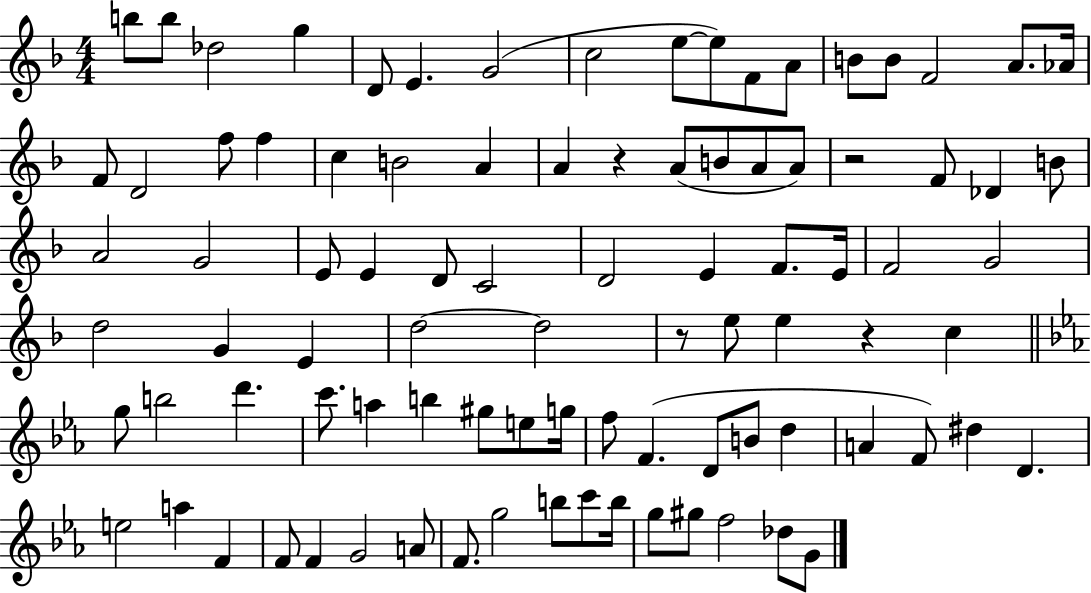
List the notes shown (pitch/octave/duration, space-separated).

B5/e B5/e Db5/h G5/q D4/e E4/q. G4/h C5/h E5/e E5/e F4/e A4/e B4/e B4/e F4/h A4/e. Ab4/s F4/e D4/h F5/e F5/q C5/q B4/h A4/q A4/q R/q A4/e B4/e A4/e A4/e R/h F4/e Db4/q B4/e A4/h G4/h E4/e E4/q D4/e C4/h D4/h E4/q F4/e. E4/s F4/h G4/h D5/h G4/q E4/q D5/h D5/h R/e E5/e E5/q R/q C5/q G5/e B5/h D6/q. C6/e. A5/q B5/q G#5/e E5/e G5/s F5/e F4/q. D4/e B4/e D5/q A4/q F4/e D#5/q D4/q. E5/h A5/q F4/q F4/e F4/q G4/h A4/e F4/e. G5/h B5/e C6/e B5/s G5/e G#5/e F5/h Db5/e G4/e